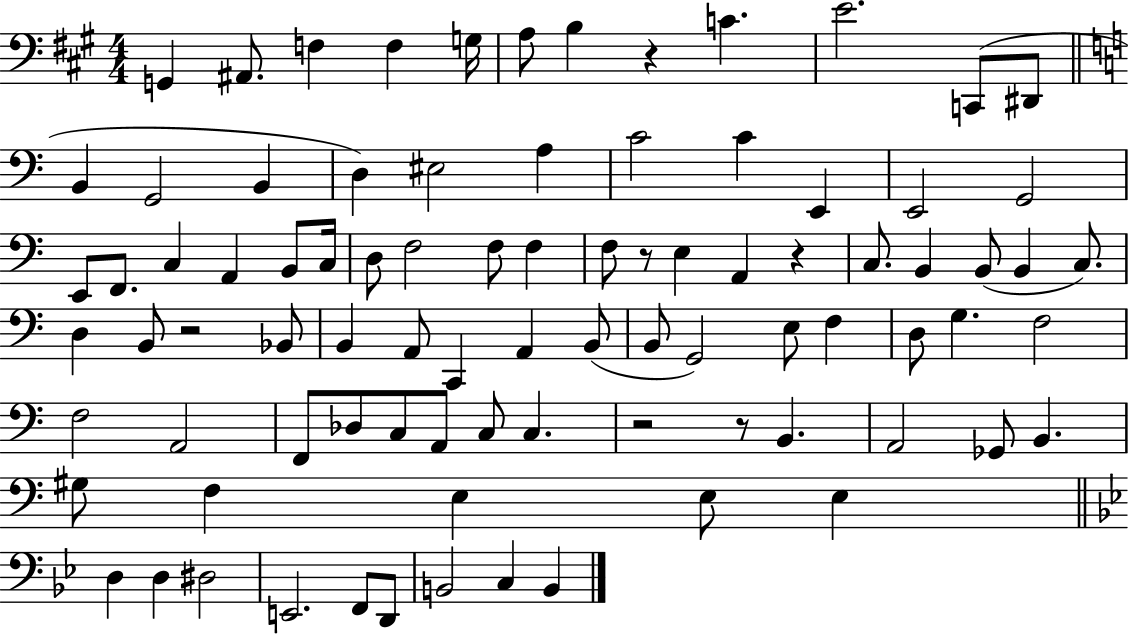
{
  \clef bass
  \numericTimeSignature
  \time 4/4
  \key a \major
  g,4 ais,8. f4 f4 g16 | a8 b4 r4 c'4. | e'2. c,8( dis,8 | \bar "||" \break \key a \minor b,4 g,2 b,4 | d4) eis2 a4 | c'2 c'4 e,4 | e,2 g,2 | \break e,8 f,8. c4 a,4 b,8 c16 | d8 f2 f8 f4 | f8 r8 e4 a,4 r4 | c8. b,4 b,8( b,4 c8.) | \break d4 b,8 r2 bes,8 | b,4 a,8 c,4 a,4 b,8( | b,8 g,2) e8 f4 | d8 g4. f2 | \break f2 a,2 | f,8 des8 c8 a,8 c8 c4. | r2 r8 b,4. | a,2 ges,8 b,4. | \break gis8 f4 e4 e8 e4 | \bar "||" \break \key bes \major d4 d4 dis2 | e,2. f,8 d,8 | b,2 c4 b,4 | \bar "|."
}